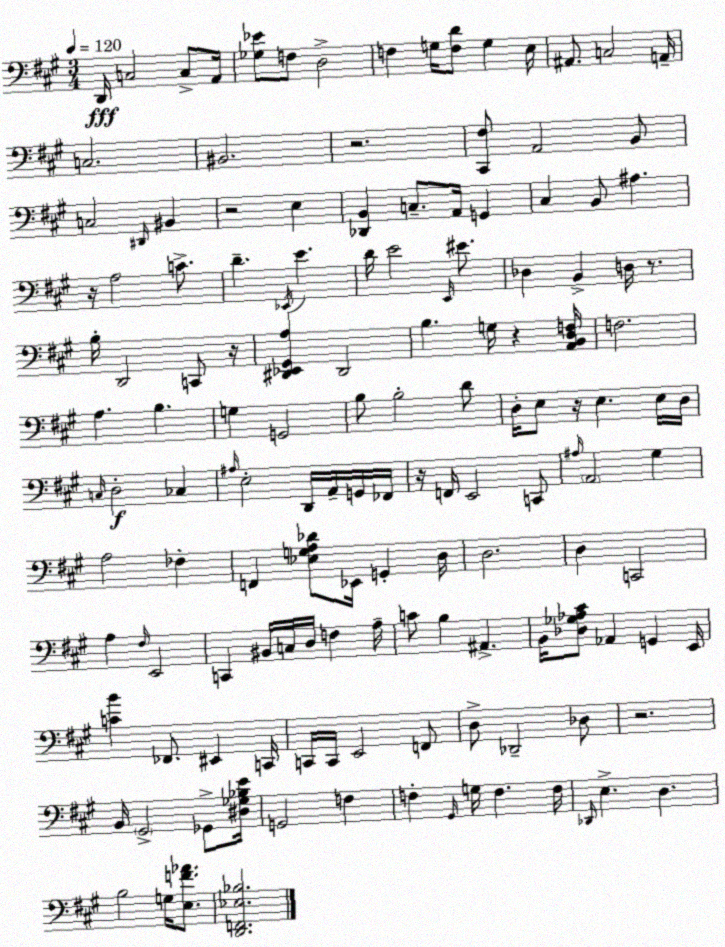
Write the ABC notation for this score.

X:1
T:
M:3/4
L:1/8
Q:1/4=120
K:A clef=bass
!fff!D,,/2 =C,4 !accent!=C, A,,/2 | [_G,_E] =F, !accent!D,4 | =F,2 =G,/2 [=F,D] =G,2 E,/2 | ^A,,3/2 =C,4 !tenuto!=A,,/2 |
=C,6 | ^B,,6 | z6 | [C,,F,] A,,4 B,, |
=C,4 {^D,,/2} ^B,,2 | z4 E,2 | [_D,,B,,]2 !tenuto!=C,3/2 A,,/2 =G,,2 | C,2 B,, ^A,3 |
z/2 A,4 !accent!=C3/2 | !tenuto!D3 {/_E,,/2} =E3 | D/2 E4 {E,,/2} ^E3/2 | _D,2 !accent!B,,2 =D,/2 z3/2 |
.B,/2 D,,4 =C,, z/2 | [^D,,_E,,G,,A,]2 ^D,,4 | B,3 =G,/2 z2 [A,,B,,D,=F,]/2 | =F,6 |
A,3 B,3 | =G,2 =G,,4 | B, .B,4 D | .D,/2 E, z/2 E,3 E,/2 D,/2 |
{=C,/2} !f!.D,4 _C,2 | {^A,/2} .E,4 D,,/2 !tenuto!=A,,/2 =G,,/2 _F,,/2 | z/2 =F,,/2 E,,4 =C,, | {^A,/2} =A,,4 G,2 |
A,4 ._F,2 | =F,,2 [_E,=G,A,_D] _E,,/2 .=G,,2 =D,/2 | D,6 | D,2 =C,,4 |
A,2 {F,/2} E,,4 | =C,,2 ^B,,/2 =C,/2 D,/2 =F,2 !tenuto!A,/2 | =C B,2 !accent!^A,,3 | B,,/2 [_D,_G,_A,C] _A,,2 =G,,2 E,,/2 |
[=CB]2 _F,,3/2 ^E,,2 =C,,/2 | =C,,/2 =C,,/2 E,,4 =F,, | !accent!D, !tenuto!_D,,4 _D, | z6 |
B,,/2 !accent!G,,4 !accent!_G,, [^D,_G,_B,E]/2 | =G,,4 =F,2 | .=F,2 {G,,/2} =G,/2 =F,3 =F,/2 | {_D,,/2} !accent!E,3 =D,3 |
B,4 =G,/2 [E,=F_A]3/2 | [D,,=F,,_E,_B,]6 |]